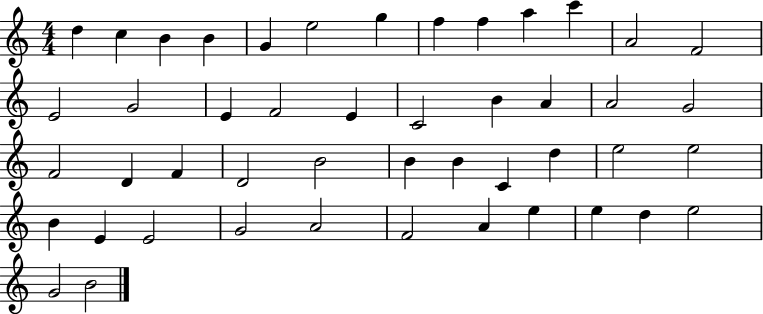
X:1
T:
M:4/4
L:1/8
K:C
d2 c2 B2 B2 | G2 e4 g2 | f2 f2 a2 c'2 | A4 F4 |
E4 G4 | E2 F4 E2 | C4 B2 A2 | A4 G4 |
F4 D2 F2 | D4 B4 | B2 B2 C2 d2 | e4 e4 |
B2 E2 E4 | G4 A4 | F4 A2 e2 | e2 d2 e4 |
G4 B4 |]